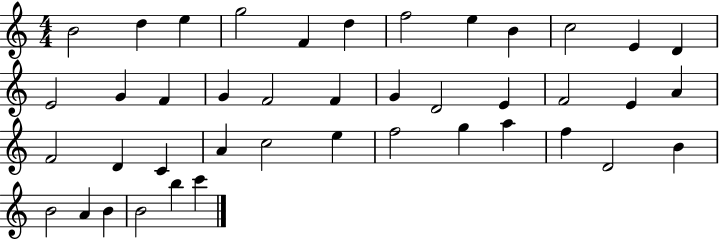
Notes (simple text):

B4/h D5/q E5/q G5/h F4/q D5/q F5/h E5/q B4/q C5/h E4/q D4/q E4/h G4/q F4/q G4/q F4/h F4/q G4/q D4/h E4/q F4/h E4/q A4/q F4/h D4/q C4/q A4/q C5/h E5/q F5/h G5/q A5/q F5/q D4/h B4/q B4/h A4/q B4/q B4/h B5/q C6/q